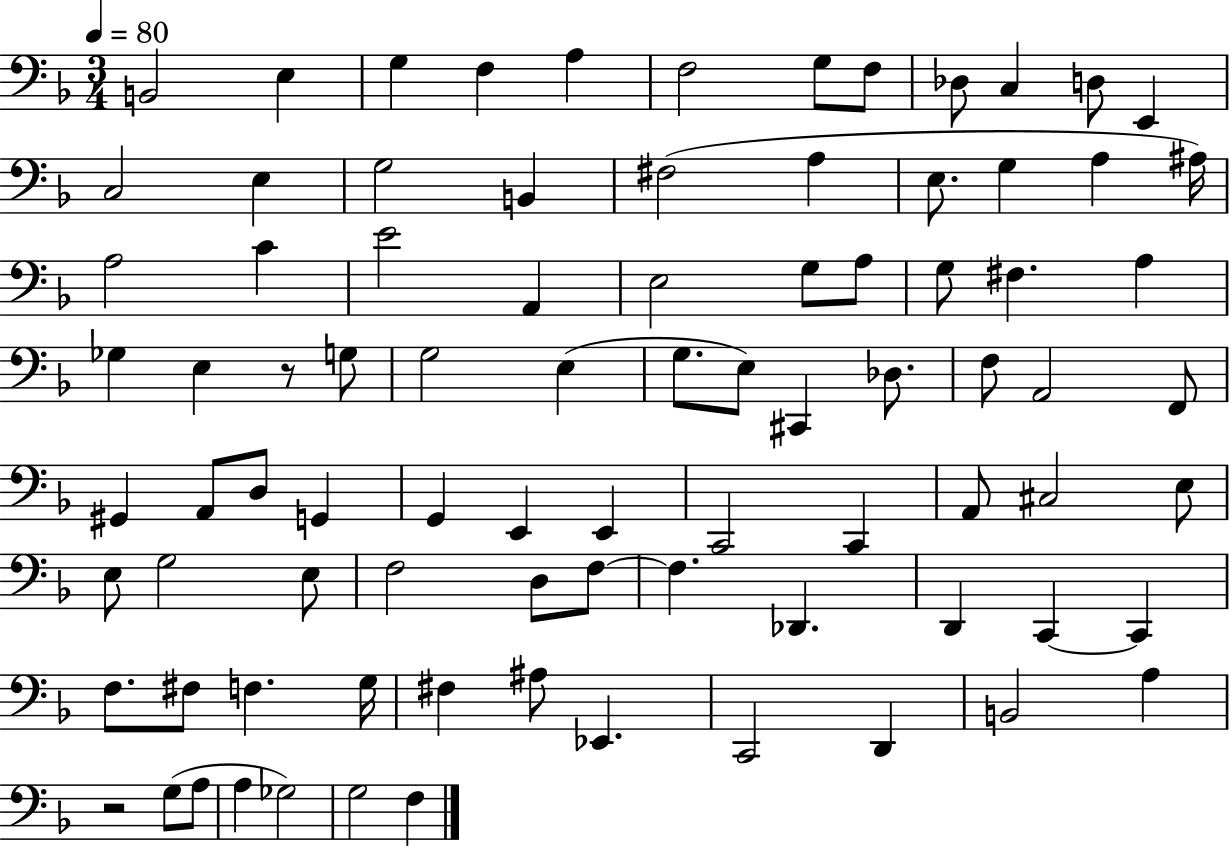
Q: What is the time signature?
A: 3/4